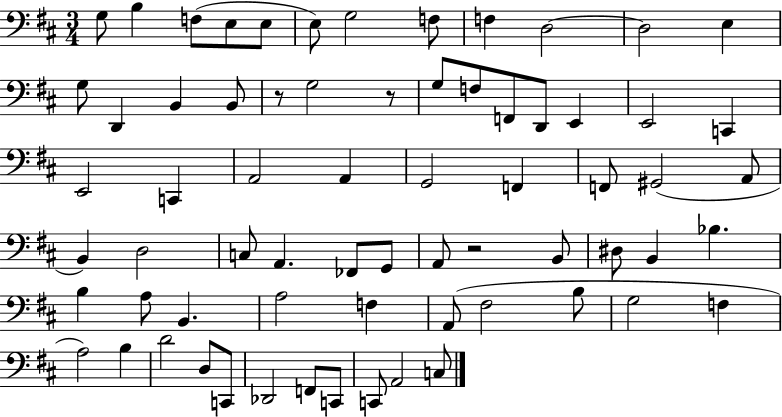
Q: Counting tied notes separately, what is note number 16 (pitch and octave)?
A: B2